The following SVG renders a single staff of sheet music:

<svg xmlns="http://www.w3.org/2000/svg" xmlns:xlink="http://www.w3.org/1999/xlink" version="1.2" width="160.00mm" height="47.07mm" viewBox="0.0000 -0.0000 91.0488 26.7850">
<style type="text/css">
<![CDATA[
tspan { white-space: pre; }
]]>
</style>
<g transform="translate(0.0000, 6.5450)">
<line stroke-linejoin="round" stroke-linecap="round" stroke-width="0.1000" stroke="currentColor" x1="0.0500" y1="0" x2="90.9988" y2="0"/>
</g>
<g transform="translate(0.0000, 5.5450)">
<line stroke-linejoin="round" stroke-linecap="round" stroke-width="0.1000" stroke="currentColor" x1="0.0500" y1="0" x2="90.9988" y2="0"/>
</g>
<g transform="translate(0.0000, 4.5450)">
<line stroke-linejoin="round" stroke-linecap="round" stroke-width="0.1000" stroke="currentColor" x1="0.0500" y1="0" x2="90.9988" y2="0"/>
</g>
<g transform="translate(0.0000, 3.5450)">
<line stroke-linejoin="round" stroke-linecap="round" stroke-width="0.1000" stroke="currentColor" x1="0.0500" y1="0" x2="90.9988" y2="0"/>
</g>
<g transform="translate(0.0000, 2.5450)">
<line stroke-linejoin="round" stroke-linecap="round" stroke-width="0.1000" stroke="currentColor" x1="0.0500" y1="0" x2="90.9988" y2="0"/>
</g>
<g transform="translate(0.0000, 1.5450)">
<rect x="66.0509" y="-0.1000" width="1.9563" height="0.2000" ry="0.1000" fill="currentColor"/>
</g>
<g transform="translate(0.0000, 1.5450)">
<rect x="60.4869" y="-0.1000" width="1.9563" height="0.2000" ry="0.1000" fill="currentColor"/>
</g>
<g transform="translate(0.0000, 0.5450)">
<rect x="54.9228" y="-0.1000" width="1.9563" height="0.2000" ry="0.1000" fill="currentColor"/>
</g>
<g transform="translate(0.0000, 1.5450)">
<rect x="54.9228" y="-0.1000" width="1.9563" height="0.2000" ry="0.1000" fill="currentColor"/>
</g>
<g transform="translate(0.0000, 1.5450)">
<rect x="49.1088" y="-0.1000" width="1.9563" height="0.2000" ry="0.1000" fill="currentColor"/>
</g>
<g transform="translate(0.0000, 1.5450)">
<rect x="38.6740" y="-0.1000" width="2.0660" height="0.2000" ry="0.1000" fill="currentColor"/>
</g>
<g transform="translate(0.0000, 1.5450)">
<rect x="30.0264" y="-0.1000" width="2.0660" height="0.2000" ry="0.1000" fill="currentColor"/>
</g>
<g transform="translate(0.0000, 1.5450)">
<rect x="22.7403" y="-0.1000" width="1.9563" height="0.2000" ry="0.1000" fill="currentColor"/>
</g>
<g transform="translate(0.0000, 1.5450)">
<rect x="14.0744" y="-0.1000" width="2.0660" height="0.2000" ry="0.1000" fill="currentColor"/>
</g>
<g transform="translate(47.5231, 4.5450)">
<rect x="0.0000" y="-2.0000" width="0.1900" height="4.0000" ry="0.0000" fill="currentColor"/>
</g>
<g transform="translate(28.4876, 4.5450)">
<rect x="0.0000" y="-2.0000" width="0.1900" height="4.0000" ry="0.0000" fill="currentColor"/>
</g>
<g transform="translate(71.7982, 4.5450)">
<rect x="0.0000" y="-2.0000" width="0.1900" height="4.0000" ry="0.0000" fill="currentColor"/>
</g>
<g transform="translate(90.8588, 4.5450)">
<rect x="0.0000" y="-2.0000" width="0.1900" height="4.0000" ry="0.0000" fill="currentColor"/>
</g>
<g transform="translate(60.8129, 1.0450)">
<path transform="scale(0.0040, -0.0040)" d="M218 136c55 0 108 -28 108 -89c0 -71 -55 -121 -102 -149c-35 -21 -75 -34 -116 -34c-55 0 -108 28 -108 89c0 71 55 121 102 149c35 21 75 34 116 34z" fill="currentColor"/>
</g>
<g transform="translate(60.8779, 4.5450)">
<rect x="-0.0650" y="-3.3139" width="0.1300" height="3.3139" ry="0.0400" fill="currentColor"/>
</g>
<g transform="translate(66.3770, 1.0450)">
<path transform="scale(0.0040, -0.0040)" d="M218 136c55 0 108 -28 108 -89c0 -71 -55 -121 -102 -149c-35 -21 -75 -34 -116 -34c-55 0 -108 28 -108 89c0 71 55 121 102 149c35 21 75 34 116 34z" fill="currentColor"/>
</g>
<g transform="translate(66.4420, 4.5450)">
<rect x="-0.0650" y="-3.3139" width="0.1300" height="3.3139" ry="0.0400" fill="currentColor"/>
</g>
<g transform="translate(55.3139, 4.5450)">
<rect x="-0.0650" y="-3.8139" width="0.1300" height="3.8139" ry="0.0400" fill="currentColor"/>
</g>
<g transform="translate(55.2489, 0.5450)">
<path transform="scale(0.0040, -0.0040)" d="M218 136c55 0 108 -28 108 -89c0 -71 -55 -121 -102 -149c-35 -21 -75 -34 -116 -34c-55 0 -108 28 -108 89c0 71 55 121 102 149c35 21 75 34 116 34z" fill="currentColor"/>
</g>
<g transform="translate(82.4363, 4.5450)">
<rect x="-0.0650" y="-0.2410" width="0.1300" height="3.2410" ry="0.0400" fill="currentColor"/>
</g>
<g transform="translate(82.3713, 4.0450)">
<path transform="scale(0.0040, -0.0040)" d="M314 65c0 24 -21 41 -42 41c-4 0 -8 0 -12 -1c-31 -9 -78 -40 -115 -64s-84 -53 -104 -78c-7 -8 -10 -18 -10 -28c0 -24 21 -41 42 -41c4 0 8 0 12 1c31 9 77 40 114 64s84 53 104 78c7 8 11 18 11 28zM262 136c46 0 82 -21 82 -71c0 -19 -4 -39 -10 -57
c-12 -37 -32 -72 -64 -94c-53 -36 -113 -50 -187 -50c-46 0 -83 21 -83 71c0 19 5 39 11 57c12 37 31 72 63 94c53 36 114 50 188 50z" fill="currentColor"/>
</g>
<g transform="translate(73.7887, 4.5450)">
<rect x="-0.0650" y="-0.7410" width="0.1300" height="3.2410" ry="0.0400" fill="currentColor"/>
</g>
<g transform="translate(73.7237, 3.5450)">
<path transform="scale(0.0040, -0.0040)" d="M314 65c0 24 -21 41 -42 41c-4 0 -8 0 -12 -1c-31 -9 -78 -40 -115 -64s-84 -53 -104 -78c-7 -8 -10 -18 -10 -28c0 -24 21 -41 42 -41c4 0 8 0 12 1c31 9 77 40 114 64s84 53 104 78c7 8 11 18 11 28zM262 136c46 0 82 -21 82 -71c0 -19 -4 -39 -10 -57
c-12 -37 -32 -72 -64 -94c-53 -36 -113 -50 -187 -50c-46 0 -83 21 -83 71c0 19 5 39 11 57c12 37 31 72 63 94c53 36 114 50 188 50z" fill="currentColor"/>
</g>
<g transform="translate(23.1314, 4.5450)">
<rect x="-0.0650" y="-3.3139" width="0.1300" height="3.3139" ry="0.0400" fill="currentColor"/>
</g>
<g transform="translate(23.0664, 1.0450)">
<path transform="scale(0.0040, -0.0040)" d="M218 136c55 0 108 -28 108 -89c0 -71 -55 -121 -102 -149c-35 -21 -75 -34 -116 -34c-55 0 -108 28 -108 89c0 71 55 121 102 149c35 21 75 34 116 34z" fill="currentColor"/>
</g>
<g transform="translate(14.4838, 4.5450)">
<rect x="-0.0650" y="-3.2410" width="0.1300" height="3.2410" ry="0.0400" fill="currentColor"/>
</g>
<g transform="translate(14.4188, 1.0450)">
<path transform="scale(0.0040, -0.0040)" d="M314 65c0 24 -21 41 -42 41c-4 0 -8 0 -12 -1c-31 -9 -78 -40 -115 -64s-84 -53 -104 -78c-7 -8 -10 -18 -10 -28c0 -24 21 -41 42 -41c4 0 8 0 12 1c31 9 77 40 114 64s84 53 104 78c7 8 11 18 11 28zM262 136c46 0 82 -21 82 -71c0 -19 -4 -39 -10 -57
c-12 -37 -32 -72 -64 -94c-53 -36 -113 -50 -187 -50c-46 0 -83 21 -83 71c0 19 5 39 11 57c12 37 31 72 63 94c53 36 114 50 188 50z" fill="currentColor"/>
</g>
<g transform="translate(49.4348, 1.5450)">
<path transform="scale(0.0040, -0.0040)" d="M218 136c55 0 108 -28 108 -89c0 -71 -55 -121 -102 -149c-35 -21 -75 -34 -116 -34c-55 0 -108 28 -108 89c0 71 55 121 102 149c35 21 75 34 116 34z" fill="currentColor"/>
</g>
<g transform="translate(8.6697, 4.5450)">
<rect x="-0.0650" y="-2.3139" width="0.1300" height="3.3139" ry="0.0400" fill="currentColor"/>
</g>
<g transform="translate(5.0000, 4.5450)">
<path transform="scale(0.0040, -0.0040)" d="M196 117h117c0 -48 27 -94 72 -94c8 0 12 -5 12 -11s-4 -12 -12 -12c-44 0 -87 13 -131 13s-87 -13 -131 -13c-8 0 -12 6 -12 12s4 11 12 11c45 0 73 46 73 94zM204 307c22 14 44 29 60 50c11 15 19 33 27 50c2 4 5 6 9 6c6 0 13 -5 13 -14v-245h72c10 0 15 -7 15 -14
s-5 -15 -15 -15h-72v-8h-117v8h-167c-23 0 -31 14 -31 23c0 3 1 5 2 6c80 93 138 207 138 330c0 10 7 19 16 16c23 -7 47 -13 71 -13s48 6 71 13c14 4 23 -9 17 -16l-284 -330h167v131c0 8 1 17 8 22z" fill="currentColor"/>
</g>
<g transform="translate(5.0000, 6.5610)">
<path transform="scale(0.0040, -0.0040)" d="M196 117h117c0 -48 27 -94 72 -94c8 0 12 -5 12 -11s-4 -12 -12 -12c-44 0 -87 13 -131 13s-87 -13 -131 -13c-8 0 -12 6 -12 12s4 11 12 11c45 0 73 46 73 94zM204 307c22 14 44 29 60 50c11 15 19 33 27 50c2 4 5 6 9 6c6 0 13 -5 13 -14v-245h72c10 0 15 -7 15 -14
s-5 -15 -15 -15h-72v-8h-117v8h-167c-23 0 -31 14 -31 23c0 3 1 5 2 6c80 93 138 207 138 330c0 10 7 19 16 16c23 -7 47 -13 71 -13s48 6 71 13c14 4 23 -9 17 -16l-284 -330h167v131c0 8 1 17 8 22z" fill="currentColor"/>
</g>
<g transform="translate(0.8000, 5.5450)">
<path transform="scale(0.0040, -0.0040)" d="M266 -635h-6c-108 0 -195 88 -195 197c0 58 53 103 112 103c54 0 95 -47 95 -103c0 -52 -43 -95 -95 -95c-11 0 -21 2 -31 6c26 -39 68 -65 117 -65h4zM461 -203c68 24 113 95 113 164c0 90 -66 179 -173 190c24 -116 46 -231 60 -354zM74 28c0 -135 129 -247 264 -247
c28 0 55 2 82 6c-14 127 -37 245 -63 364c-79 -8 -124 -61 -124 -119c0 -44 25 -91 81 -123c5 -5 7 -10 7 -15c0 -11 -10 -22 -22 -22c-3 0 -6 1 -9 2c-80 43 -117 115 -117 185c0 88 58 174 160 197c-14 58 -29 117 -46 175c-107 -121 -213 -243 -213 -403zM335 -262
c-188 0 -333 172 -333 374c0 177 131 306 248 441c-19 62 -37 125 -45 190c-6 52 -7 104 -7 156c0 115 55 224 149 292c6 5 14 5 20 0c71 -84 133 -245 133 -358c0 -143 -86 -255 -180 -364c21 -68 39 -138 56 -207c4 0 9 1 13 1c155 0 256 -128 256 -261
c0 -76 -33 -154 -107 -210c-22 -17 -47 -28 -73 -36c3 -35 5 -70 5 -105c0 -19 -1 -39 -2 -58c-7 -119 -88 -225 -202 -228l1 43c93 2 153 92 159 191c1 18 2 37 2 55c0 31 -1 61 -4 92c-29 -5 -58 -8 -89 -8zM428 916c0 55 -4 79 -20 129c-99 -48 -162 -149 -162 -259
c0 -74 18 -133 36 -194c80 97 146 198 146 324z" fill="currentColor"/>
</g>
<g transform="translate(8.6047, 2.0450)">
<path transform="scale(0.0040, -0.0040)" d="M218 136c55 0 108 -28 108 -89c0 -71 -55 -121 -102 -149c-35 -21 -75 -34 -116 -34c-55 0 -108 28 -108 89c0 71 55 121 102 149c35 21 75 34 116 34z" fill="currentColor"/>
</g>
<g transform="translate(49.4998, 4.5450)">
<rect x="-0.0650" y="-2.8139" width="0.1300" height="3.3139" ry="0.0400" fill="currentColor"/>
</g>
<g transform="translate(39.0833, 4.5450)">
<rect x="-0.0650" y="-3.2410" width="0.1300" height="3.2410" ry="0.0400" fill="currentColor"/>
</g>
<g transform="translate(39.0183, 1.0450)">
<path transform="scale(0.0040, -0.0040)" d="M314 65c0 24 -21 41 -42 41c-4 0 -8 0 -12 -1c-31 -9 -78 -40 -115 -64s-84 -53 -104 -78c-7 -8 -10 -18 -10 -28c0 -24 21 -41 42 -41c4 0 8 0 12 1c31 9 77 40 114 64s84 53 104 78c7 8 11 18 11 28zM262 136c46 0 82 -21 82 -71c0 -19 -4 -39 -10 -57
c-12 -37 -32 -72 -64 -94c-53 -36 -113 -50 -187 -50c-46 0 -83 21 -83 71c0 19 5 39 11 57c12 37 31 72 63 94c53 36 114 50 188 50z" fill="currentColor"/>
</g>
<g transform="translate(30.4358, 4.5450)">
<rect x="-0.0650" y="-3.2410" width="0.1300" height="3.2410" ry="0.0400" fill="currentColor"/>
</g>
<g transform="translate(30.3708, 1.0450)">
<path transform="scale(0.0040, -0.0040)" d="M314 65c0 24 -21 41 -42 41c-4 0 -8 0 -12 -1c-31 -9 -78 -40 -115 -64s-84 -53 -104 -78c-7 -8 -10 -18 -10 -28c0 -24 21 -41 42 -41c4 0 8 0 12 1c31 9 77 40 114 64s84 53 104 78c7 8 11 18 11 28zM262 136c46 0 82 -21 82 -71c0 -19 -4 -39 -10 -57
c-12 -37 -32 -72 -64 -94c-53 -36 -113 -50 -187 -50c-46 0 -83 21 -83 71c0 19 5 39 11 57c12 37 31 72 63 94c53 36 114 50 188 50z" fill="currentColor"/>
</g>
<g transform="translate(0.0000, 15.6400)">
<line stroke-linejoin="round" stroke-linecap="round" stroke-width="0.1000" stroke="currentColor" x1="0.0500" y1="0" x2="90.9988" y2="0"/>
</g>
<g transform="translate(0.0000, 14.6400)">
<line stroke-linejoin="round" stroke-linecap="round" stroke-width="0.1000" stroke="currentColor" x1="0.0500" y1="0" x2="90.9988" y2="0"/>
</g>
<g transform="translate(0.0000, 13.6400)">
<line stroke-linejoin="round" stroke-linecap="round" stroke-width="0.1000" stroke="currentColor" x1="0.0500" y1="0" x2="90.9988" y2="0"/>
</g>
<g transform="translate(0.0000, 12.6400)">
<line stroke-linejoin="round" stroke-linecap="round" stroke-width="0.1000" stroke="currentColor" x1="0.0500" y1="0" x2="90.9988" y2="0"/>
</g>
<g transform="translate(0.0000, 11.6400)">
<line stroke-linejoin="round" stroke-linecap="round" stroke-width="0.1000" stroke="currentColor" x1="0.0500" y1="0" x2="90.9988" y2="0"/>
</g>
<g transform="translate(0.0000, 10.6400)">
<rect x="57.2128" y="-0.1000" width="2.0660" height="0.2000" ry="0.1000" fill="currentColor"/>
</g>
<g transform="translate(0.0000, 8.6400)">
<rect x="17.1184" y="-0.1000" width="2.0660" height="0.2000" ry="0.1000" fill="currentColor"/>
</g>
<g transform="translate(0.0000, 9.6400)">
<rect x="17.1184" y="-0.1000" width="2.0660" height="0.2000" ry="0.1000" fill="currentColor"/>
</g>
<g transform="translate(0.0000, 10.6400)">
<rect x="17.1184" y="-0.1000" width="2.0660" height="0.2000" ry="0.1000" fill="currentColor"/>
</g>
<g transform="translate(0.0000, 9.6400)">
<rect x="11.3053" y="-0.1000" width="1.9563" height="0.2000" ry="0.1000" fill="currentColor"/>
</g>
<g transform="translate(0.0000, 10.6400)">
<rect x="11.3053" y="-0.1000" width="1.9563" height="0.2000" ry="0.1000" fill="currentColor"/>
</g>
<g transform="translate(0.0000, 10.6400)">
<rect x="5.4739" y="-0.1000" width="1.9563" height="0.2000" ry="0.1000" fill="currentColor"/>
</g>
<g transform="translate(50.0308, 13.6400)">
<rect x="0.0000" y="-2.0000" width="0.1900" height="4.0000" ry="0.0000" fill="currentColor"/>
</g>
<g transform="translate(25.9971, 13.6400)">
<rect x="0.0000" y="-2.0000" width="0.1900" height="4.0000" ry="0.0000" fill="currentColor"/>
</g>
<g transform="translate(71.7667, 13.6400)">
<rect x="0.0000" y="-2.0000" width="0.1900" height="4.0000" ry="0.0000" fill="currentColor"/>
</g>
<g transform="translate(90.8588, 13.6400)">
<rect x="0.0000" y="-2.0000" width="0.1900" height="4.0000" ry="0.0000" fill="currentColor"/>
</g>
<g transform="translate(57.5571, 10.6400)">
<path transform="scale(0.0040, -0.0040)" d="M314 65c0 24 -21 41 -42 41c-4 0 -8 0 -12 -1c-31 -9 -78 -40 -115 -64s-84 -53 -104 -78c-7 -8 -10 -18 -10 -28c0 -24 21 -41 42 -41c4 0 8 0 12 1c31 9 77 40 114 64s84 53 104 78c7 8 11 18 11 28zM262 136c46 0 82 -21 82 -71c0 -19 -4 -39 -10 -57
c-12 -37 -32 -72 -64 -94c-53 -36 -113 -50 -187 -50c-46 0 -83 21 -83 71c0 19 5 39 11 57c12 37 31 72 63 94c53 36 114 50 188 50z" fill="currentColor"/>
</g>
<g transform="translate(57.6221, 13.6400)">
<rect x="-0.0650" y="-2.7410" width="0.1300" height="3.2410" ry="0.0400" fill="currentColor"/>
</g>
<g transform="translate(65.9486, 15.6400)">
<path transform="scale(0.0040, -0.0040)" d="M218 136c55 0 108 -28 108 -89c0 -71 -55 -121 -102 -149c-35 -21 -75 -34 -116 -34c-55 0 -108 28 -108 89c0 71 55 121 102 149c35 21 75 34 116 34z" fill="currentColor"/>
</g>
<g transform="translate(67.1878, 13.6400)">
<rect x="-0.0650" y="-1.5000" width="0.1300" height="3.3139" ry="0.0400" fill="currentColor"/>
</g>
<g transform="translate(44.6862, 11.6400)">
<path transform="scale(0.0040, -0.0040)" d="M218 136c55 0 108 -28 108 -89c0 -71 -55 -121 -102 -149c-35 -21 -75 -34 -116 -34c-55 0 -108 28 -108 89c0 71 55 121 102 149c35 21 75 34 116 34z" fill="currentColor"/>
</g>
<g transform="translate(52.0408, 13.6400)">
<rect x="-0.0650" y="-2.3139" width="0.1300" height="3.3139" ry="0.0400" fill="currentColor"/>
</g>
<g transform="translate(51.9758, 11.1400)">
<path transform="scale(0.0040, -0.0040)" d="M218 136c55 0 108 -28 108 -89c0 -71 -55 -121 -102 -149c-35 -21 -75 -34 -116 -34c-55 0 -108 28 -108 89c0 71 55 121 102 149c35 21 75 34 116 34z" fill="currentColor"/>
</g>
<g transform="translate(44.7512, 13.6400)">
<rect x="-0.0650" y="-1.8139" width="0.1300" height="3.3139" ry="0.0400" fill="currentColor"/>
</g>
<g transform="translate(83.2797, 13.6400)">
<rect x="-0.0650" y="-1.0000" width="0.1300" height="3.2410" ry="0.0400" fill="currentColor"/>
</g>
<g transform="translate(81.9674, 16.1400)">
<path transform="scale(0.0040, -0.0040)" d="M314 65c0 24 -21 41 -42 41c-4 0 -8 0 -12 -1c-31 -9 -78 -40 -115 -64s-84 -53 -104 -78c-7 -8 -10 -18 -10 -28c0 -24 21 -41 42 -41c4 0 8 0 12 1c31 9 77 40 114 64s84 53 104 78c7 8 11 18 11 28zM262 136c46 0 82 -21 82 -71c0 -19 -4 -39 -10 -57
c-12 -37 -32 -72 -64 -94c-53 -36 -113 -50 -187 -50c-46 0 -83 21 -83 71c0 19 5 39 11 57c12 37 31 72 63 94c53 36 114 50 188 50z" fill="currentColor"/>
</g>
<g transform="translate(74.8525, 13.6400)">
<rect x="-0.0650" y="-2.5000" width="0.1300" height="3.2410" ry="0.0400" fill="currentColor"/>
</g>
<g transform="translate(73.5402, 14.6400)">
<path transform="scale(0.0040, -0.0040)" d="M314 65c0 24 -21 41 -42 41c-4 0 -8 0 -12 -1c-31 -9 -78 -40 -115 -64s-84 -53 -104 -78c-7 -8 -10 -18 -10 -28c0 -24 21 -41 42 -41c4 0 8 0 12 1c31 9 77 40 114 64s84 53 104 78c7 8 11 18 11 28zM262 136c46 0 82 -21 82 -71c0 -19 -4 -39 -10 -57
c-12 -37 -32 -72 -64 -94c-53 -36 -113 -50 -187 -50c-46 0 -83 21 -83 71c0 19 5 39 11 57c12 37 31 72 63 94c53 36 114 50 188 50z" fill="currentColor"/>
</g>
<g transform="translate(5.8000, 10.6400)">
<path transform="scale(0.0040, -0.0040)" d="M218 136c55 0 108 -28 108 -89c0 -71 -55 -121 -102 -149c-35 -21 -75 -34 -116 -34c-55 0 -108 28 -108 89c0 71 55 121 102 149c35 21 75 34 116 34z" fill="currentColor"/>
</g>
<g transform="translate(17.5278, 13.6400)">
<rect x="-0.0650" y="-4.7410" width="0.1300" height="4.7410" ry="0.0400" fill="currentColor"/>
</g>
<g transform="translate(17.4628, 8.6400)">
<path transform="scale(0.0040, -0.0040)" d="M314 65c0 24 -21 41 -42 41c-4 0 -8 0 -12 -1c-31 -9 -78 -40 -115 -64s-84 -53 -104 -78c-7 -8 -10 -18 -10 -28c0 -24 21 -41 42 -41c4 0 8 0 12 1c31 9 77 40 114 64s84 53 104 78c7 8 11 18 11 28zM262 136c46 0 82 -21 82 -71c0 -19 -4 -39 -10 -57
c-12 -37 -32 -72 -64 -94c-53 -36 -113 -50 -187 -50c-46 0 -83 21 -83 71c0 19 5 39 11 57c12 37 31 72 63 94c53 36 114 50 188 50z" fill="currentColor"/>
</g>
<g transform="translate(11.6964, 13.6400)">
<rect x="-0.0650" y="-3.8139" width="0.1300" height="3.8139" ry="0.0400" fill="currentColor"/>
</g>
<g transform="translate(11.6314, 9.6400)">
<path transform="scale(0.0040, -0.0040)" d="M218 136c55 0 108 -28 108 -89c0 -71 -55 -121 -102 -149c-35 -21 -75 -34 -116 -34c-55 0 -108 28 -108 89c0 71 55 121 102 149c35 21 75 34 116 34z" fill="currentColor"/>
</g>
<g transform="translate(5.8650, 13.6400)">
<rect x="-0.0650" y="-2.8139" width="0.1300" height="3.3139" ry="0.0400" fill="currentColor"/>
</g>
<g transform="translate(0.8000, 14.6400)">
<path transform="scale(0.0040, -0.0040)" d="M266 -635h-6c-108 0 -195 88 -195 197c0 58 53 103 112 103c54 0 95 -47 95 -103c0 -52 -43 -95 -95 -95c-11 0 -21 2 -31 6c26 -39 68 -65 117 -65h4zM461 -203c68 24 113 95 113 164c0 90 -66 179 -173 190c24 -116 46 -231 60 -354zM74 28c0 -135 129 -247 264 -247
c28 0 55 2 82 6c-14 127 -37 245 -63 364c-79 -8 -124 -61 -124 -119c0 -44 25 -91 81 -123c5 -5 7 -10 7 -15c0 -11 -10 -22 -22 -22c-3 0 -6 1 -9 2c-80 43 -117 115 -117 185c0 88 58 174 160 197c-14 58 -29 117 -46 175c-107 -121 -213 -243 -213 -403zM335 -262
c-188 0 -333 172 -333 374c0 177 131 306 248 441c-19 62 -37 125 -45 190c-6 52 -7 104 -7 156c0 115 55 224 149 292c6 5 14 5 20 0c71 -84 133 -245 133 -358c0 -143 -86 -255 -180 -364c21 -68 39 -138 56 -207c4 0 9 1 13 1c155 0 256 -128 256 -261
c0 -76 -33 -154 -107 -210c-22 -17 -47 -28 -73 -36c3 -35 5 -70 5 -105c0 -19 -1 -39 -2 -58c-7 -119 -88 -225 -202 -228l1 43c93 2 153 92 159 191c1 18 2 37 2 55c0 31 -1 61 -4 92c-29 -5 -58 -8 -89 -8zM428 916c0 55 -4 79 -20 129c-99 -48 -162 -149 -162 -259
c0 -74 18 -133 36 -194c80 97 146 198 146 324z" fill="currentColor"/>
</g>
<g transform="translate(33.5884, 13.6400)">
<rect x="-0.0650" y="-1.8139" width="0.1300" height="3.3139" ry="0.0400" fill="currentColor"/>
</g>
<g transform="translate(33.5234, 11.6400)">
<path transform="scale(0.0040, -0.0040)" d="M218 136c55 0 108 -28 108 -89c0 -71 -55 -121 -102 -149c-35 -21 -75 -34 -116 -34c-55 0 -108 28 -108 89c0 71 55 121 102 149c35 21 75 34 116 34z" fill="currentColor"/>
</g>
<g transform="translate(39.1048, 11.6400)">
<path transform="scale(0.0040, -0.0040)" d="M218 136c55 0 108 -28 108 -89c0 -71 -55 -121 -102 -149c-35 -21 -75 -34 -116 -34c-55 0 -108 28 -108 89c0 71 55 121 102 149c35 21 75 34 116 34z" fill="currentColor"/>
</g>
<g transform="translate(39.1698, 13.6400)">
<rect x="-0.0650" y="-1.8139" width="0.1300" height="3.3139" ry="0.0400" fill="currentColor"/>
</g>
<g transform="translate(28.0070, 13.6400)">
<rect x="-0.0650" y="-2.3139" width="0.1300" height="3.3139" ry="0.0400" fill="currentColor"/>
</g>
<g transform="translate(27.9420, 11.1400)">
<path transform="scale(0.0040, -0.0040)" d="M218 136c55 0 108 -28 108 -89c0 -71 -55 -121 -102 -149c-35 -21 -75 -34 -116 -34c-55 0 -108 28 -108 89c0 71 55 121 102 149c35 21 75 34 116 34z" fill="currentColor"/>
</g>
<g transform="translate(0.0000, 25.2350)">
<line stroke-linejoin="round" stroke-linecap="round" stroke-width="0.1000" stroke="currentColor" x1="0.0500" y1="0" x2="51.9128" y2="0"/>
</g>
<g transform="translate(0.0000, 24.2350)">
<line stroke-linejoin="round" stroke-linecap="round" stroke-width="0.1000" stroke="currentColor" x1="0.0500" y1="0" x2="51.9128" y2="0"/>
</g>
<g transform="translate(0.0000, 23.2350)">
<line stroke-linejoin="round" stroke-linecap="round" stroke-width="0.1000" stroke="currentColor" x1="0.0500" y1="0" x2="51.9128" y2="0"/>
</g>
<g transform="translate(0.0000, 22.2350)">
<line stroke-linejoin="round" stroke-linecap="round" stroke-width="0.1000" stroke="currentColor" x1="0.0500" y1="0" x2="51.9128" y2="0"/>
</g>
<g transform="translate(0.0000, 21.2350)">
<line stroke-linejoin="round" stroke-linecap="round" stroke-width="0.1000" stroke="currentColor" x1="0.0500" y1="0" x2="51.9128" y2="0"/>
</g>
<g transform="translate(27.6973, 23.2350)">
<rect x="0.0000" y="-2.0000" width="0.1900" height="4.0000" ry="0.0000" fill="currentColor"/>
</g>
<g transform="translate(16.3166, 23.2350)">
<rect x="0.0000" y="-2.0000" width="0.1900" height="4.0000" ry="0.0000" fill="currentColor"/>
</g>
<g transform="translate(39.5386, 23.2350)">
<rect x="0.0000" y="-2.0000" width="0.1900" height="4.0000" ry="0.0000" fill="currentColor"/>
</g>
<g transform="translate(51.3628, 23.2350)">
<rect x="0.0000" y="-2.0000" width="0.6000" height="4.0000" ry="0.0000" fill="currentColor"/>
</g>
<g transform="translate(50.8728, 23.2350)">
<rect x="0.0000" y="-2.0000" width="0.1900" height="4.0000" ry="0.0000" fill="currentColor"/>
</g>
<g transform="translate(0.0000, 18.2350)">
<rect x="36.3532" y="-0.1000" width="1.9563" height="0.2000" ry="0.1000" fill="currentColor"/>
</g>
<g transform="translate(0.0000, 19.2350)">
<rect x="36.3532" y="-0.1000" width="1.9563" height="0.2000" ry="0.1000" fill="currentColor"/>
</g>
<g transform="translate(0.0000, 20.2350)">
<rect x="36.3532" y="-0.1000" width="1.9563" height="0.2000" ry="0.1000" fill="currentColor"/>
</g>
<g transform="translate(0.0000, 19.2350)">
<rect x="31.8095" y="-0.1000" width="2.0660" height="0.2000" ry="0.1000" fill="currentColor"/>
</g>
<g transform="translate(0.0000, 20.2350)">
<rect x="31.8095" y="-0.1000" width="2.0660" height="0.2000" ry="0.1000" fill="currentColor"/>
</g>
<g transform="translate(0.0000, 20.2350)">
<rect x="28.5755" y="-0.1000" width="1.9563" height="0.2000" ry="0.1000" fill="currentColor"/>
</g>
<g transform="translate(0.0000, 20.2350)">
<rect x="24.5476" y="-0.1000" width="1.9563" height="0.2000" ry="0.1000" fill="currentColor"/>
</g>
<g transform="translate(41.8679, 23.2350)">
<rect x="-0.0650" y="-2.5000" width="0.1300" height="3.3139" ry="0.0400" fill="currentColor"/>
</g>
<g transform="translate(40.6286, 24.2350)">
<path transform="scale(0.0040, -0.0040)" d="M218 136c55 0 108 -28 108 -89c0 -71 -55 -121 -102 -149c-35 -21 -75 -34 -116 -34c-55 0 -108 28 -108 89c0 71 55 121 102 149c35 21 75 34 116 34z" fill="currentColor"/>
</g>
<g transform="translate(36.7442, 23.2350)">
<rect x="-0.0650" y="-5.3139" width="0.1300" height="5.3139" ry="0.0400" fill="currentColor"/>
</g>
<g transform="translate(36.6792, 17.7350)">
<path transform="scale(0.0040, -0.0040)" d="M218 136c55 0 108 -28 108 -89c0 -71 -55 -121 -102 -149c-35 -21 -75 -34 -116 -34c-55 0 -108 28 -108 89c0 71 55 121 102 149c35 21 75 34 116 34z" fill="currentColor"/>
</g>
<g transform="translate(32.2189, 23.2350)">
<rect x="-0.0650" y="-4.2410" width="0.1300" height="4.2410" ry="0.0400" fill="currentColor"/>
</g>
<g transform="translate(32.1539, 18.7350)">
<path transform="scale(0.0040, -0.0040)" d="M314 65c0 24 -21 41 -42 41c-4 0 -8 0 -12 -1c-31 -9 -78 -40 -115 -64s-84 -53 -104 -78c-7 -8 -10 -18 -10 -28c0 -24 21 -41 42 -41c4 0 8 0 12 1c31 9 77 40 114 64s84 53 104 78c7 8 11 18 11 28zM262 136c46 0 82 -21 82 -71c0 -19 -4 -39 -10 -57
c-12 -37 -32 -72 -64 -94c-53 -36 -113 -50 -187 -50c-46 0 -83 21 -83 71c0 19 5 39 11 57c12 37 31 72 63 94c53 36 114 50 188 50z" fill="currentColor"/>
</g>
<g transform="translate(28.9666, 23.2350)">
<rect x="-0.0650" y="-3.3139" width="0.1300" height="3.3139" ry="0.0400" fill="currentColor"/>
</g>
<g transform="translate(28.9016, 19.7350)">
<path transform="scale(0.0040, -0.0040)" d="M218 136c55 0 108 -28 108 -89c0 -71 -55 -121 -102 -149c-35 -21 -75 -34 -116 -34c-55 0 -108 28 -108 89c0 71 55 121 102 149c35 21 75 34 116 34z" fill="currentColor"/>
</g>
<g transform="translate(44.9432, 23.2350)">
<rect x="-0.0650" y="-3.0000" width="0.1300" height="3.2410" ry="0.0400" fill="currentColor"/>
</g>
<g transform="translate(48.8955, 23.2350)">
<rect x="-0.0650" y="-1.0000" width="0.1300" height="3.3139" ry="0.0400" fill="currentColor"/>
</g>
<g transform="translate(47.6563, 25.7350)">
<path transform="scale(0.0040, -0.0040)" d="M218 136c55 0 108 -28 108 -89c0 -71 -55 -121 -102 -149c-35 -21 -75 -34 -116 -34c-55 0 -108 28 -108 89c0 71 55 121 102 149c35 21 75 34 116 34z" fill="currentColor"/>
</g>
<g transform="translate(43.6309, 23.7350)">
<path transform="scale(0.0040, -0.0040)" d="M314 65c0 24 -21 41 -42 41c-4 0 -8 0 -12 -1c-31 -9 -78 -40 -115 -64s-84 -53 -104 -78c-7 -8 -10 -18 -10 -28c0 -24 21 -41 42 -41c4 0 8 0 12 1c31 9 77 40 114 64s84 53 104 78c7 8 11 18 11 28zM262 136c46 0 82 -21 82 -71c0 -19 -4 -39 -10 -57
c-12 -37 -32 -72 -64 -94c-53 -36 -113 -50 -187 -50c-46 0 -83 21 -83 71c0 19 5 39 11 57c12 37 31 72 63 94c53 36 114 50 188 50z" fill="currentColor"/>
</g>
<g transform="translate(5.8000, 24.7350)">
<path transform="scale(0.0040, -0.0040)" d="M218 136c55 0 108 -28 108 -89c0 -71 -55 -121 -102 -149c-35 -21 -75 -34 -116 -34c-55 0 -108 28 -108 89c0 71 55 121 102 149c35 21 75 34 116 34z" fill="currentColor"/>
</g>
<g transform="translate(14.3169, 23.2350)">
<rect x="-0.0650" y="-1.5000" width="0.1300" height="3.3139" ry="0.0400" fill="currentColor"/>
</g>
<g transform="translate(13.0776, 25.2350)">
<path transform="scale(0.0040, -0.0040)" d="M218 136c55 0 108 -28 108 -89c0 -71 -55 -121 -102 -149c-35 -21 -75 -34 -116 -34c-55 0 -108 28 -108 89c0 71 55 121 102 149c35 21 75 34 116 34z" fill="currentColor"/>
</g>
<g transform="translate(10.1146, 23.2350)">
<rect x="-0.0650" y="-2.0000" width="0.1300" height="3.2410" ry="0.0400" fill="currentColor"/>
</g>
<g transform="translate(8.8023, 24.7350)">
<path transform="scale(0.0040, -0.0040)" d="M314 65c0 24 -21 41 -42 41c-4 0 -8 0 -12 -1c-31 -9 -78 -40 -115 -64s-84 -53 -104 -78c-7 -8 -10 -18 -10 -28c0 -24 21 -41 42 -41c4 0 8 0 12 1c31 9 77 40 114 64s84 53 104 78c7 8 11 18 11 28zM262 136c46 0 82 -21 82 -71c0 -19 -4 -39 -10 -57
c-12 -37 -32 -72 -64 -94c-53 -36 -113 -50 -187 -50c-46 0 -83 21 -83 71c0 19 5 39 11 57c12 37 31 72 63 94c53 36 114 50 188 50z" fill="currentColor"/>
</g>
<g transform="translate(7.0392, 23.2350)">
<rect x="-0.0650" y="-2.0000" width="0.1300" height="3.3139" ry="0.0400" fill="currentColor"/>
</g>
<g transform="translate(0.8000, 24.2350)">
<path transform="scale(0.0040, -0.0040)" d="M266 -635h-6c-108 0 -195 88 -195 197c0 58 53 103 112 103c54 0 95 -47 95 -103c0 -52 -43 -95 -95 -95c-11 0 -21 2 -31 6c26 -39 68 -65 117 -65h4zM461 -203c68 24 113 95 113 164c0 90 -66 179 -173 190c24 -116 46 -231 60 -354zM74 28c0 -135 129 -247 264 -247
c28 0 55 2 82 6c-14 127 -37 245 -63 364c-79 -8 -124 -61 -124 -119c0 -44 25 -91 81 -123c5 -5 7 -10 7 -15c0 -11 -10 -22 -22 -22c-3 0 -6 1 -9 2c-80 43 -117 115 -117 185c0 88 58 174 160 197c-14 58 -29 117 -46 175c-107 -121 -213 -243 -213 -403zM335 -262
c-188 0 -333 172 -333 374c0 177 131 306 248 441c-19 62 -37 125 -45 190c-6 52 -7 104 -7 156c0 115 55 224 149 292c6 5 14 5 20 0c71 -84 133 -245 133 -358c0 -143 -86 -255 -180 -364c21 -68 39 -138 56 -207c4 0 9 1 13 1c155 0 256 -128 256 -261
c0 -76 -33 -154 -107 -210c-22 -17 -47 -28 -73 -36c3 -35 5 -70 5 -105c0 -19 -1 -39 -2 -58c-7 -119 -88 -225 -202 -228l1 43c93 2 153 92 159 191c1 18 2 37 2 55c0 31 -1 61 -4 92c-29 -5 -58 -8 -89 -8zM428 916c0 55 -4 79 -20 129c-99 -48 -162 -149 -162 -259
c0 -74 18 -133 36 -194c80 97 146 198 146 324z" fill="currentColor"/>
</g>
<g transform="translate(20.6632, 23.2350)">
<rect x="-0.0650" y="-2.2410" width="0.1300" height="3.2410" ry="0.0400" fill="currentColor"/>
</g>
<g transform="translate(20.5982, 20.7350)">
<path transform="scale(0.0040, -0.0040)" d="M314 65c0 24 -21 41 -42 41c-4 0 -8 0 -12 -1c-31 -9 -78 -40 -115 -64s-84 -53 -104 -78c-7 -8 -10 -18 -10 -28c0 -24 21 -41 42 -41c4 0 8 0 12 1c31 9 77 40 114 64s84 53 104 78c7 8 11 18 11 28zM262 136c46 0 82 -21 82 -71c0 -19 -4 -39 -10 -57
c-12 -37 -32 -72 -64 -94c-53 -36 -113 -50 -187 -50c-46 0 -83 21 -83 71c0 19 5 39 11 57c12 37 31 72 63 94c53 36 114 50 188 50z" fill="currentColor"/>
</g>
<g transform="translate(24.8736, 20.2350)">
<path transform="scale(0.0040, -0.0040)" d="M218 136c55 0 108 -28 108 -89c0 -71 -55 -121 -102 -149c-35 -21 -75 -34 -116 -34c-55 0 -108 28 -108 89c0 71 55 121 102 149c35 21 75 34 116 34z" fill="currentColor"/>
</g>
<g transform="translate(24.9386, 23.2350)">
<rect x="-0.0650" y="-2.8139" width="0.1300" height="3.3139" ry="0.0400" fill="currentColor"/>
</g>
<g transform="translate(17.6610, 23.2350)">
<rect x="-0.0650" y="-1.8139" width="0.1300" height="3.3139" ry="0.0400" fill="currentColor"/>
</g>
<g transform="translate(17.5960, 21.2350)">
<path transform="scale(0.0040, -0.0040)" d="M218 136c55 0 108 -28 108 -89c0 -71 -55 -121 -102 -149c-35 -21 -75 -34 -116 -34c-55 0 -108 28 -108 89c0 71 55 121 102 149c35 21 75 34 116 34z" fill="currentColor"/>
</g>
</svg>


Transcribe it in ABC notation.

X:1
T:
M:4/4
L:1/8
K:C
g2 b4 b2 | b4 b4 | a2 c'2 b2 b2 | d4 c4 |
a2 c'2 e'4 | g2 f2 f2 f2 | g2 a4 E2 | G4 D4 |
F2 F4 E2 | f2 g4 a2 | b2 d'4 f'2 | G2 A4 D2 |]